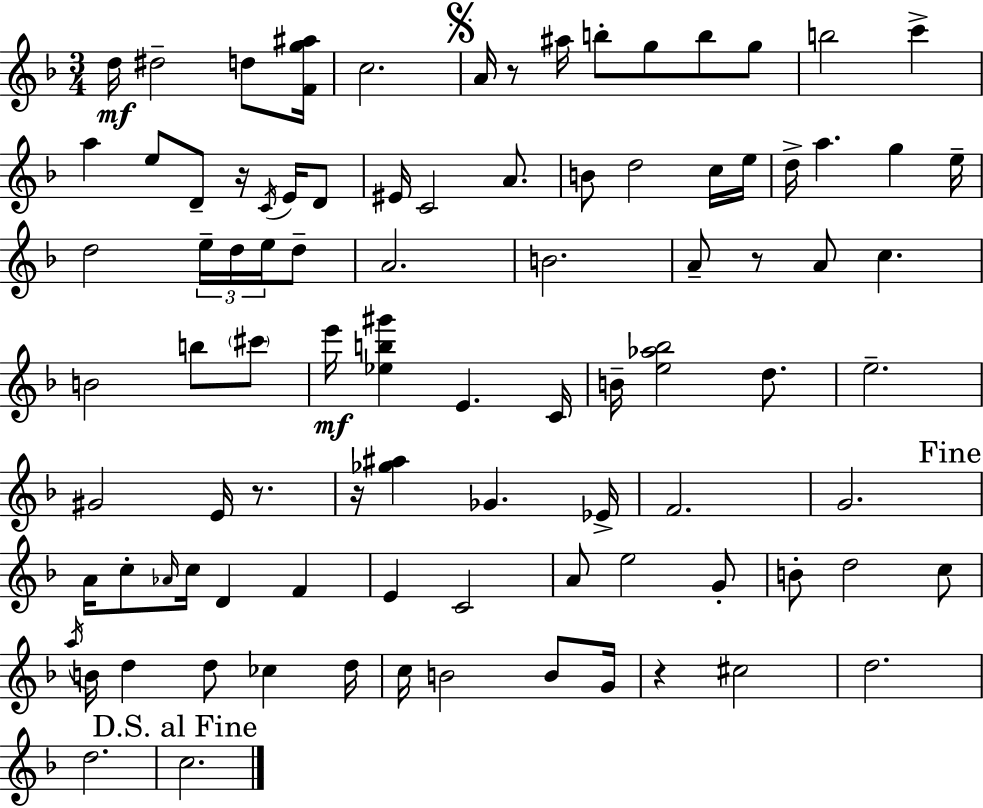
D5/s D#5/h D5/e [F4,G5,A#5]/s C5/h. A4/s R/e A#5/s B5/e G5/e B5/e G5/e B5/h C6/q A5/q E5/e D4/e R/s {C4/s} E4/s D4/e E#4/s C4/h A4/e. B4/e D5/h C5/s E5/s D5/s A5/q. G5/q E5/s D5/h 3(E5/s D5/s E5/s) D5/e A4/h. B4/h. A4/e R/e A4/e C5/q. B4/h B5/e C#6/e E6/s [Eb5,B5,G#6]/q E4/q. C4/s B4/s [E5,Ab5,Bb5]/h D5/e. E5/h. G#4/h E4/s R/e. R/s [Gb5,A#5]/q Gb4/q. Eb4/s F4/h. G4/h. A4/s C5/e {Ab4/s} C5/s D4/q F4/q E4/q C4/h A4/e E5/h G4/e B4/e D5/h C5/e {A5/s} B4/s D5/q D5/e Cb5/q D5/s C5/s B4/h B4/e G4/s R/q C#5/h D5/h. D5/h. C5/h.